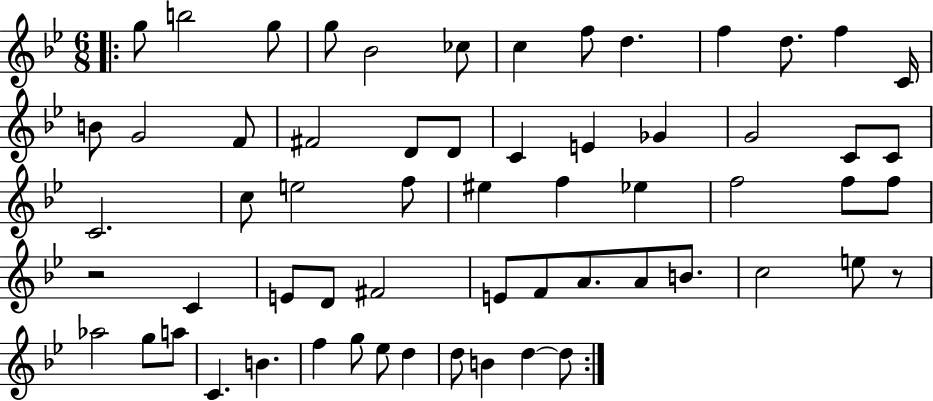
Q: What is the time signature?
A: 6/8